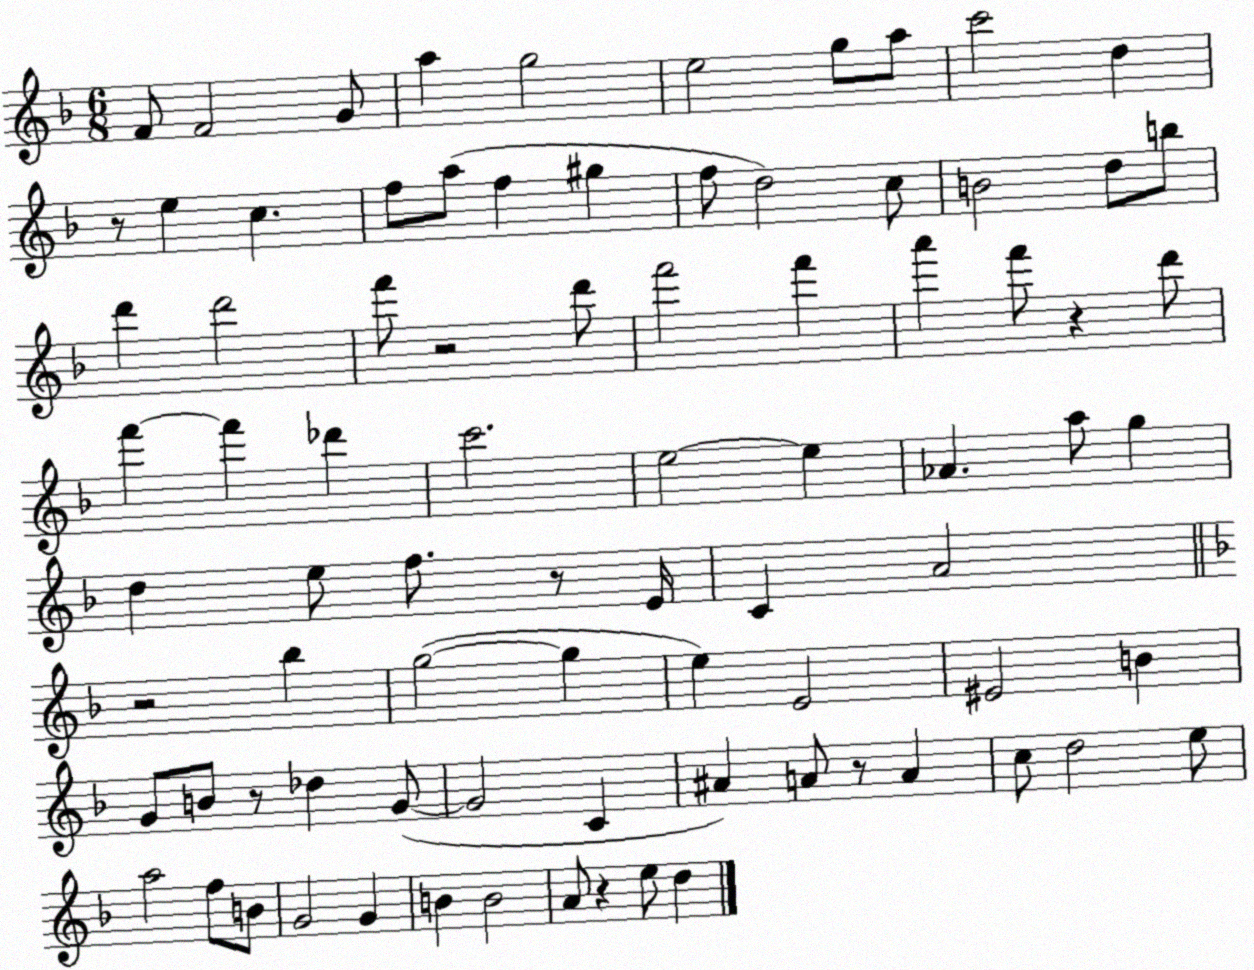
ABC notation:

X:1
T:
M:6/8
L:1/8
K:F
F F4 G | a2 g4 | e4 g a | c'4 d2 |
z e2 c3 | f (a f2 ^g2 | f d4) c | =B4 d =b |
d'2 d'4 | f' z4 d' | f'4 f'2 | a'2 f' z2 d' |
f'2- f'2 _d'2 | c'6 | e4- e2 | _A3 =a g2 |
d2 e f3/2 z E/2 | C2 A4 ||
K:F
z4 b2 | (g4- g2 | e2) E4 | ^E4 =B2 |
G =B z _d2 (G- | G4 C2 | ^A2) =A z =A2 | c d4 e |
a4 f =B | G4 G2 | =B2 =B4 | A z2 e d2 |]